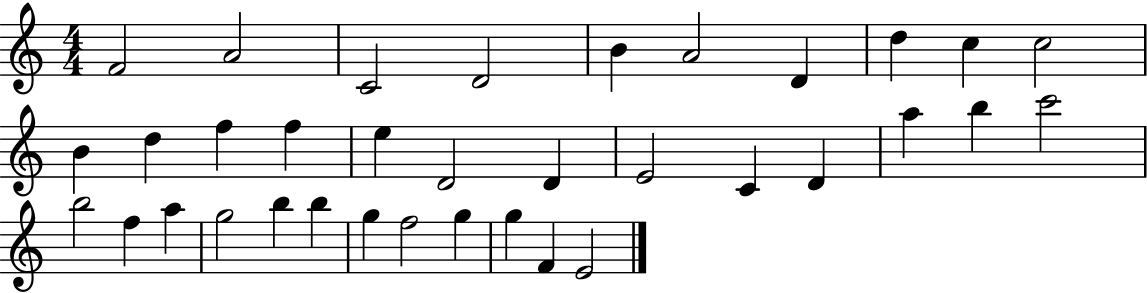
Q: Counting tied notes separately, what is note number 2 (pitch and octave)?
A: A4